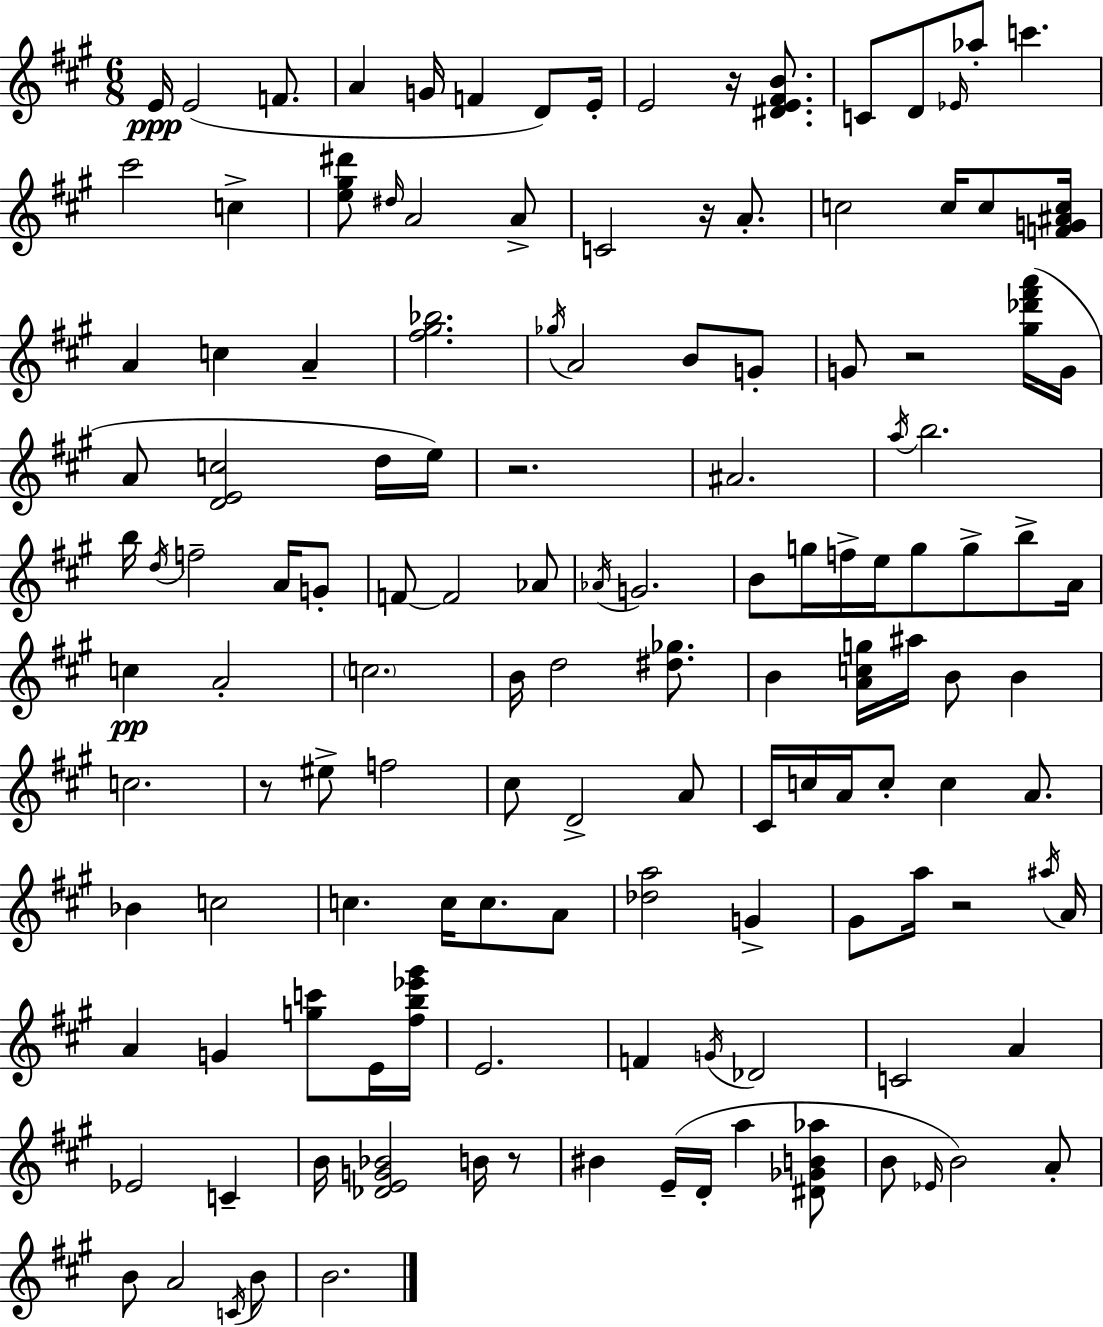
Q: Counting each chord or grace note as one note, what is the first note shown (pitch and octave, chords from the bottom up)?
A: E4